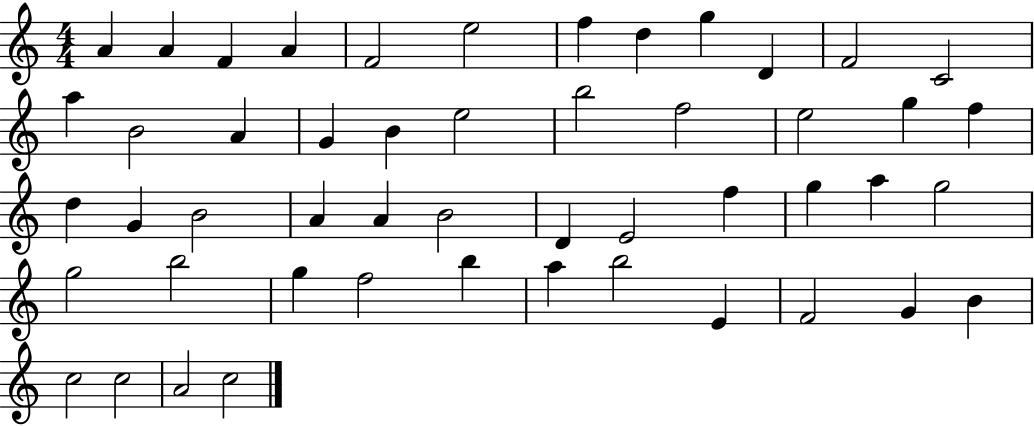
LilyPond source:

{
  \clef treble
  \numericTimeSignature
  \time 4/4
  \key c \major
  a'4 a'4 f'4 a'4 | f'2 e''2 | f''4 d''4 g''4 d'4 | f'2 c'2 | \break a''4 b'2 a'4 | g'4 b'4 e''2 | b''2 f''2 | e''2 g''4 f''4 | \break d''4 g'4 b'2 | a'4 a'4 b'2 | d'4 e'2 f''4 | g''4 a''4 g''2 | \break g''2 b''2 | g''4 f''2 b''4 | a''4 b''2 e'4 | f'2 g'4 b'4 | \break c''2 c''2 | a'2 c''2 | \bar "|."
}